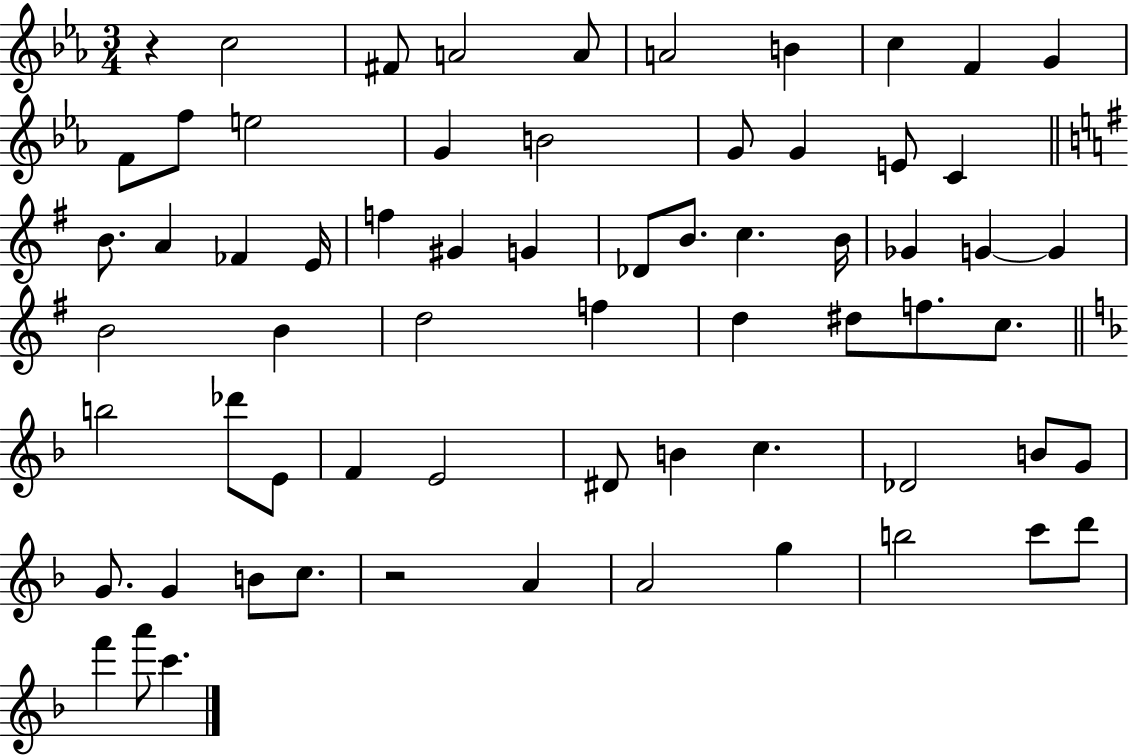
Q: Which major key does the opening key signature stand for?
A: Eb major